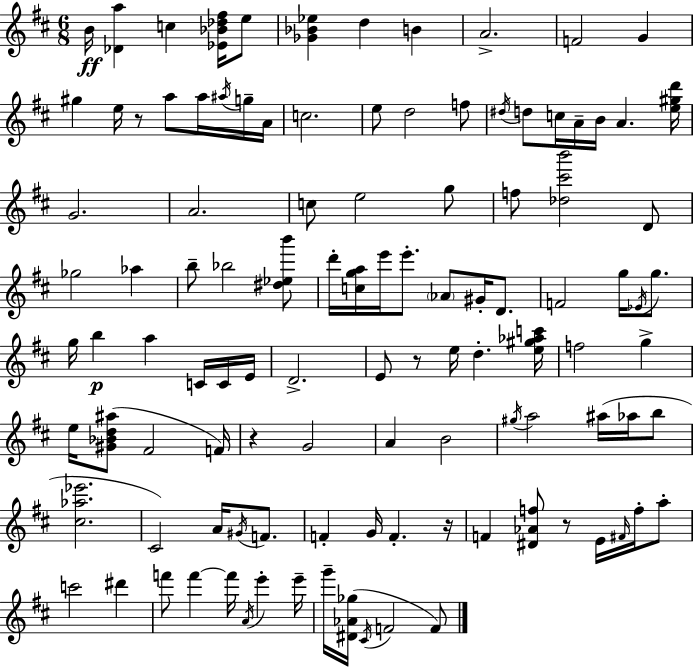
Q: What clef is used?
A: treble